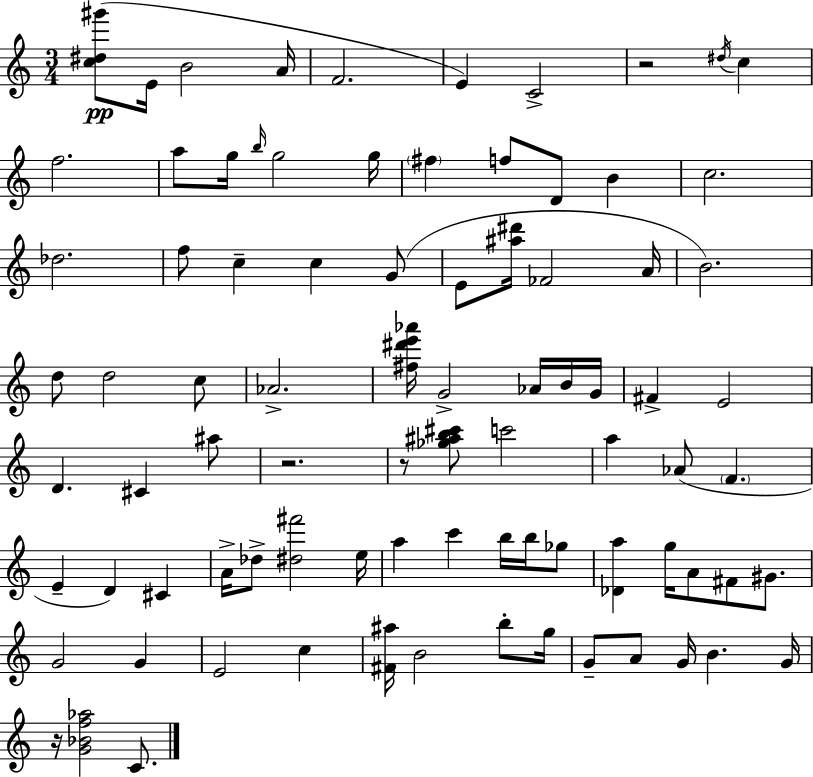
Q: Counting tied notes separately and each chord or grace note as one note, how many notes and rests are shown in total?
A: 85